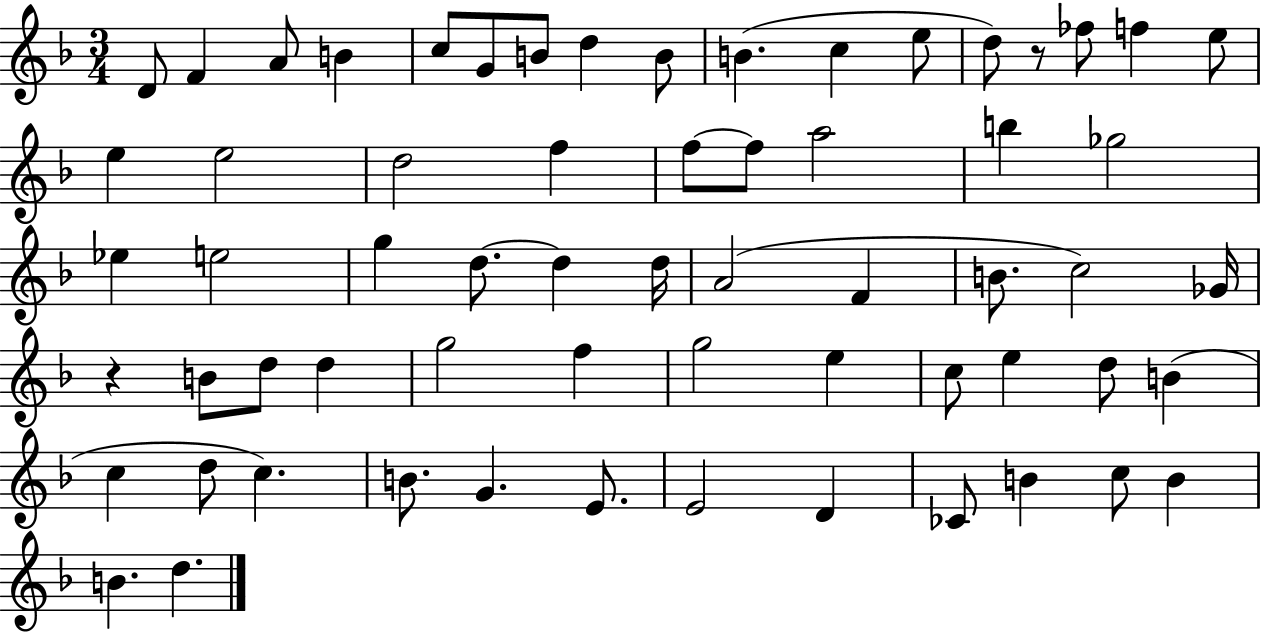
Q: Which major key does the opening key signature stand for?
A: F major